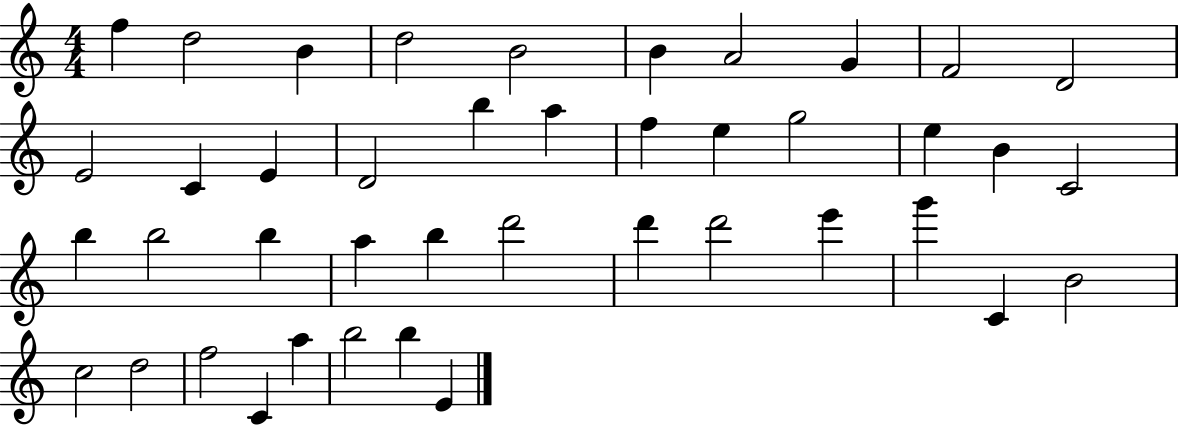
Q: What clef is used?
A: treble